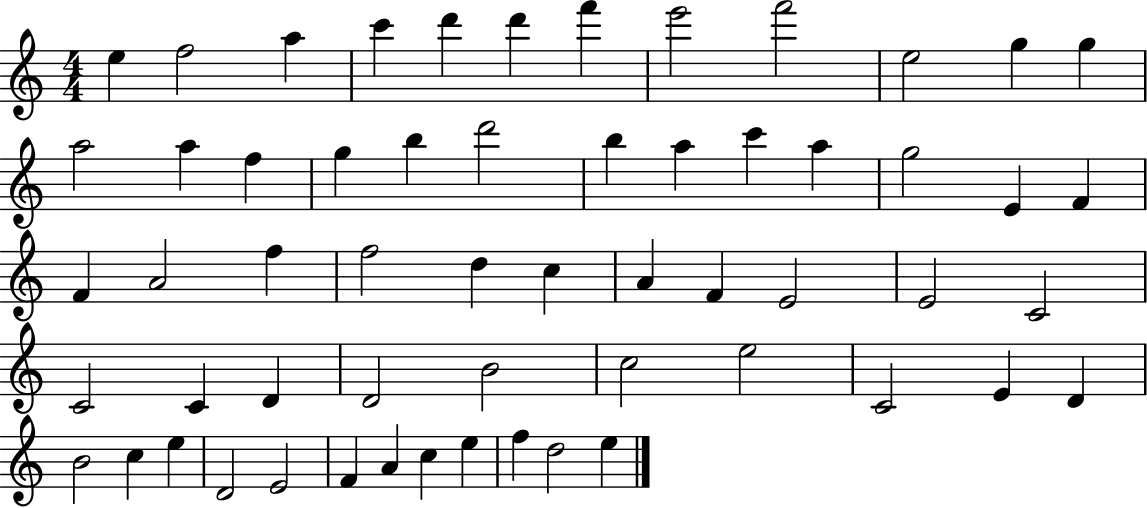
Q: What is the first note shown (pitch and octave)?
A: E5